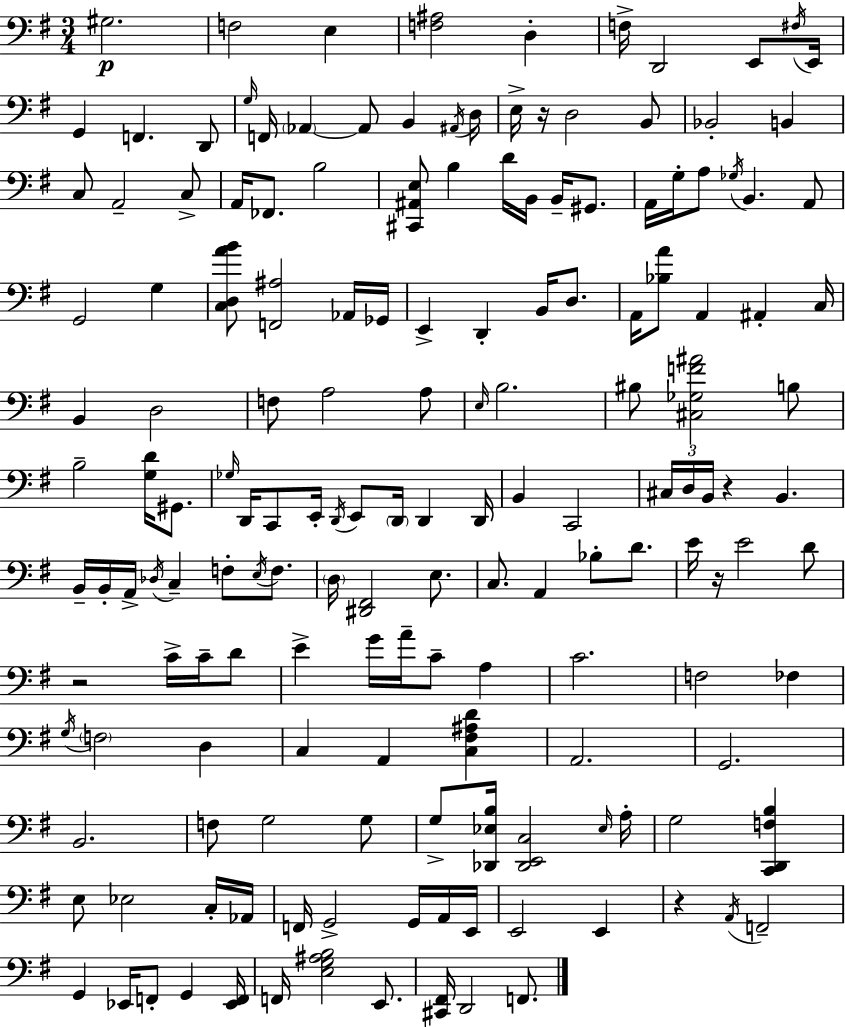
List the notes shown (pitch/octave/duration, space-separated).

G#3/h. F3/h E3/q [F3,A#3]/h D3/q F3/s D2/h E2/e {F#3/s} E2/s G2/q F2/q. D2/e {G3/s} F2/s Ab2/q Ab2/e B2/q {A#2/s} D3/s E3/s R/s D3/h B2/e Bb2/h B2/q C3/e A2/h C3/e A2/s Fb2/e. B3/h [C#2,A#2,E3]/e B3/q D4/s B2/s B2/s G#2/e. A2/s G3/s A3/e {Gb3/s} B2/q. A2/e G2/h G3/q [C3,D3,A4,B4]/e [F2,A#3]/h Ab2/s Gb2/s E2/q D2/q B2/s D3/e. A2/s [Bb3,A4]/e A2/q A#2/q C3/s B2/q D3/h F3/e A3/h A3/e {E3/s} B3/h. B#3/e [C#3,Gb3,F4,A#4]/h B3/e B3/h [G3,D4]/s G#2/e. {Gb3/s} D2/s C2/e E2/s {D2/s} E2/e D2/s D2/q D2/s B2/q C2/h 3(C#3/s D3/s B2/s) R/q B2/q. B2/s B2/s A2/s {Db3/s} C3/q F3/e {E3/s} F3/e. D3/s [D#2,F#2]/h E3/e. C3/e. A2/q Bb3/e D4/e. E4/s R/s E4/h D4/e R/h C4/s C4/s D4/e E4/q G4/s A4/s C4/e A3/q C4/h. F3/h Fb3/q {G3/s} F3/h D3/q C3/q A2/q [C3,F#3,A#3,D4]/q A2/h. G2/h. B2/h. F3/e G3/h G3/e G3/e [Db2,Eb3,B3]/s [Db2,E2,C3]/h {Eb3/s} A3/s G3/h [C2,D2,F3,B3]/q E3/e Eb3/h C3/s Ab2/s F2/s G2/h G2/s A2/s E2/s E2/h E2/q R/q {A2/s} F2/h G2/q Eb2/s F2/e G2/q [Eb2,F2]/s F2/s [E3,G3,A#3,B3]/h E2/e. [C#2,F#2]/s D2/h F2/e.